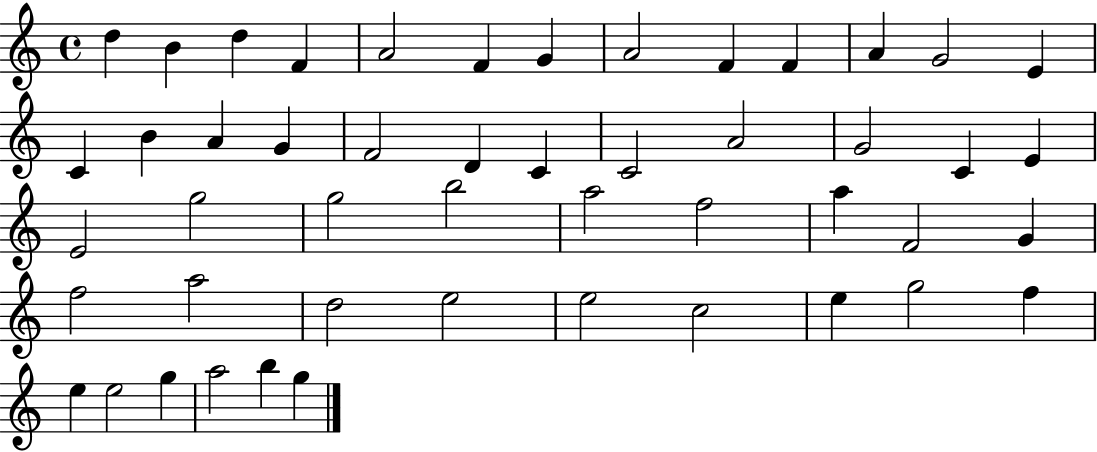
{
  \clef treble
  \time 4/4
  \defaultTimeSignature
  \key c \major
  d''4 b'4 d''4 f'4 | a'2 f'4 g'4 | a'2 f'4 f'4 | a'4 g'2 e'4 | \break c'4 b'4 a'4 g'4 | f'2 d'4 c'4 | c'2 a'2 | g'2 c'4 e'4 | \break e'2 g''2 | g''2 b''2 | a''2 f''2 | a''4 f'2 g'4 | \break f''2 a''2 | d''2 e''2 | e''2 c''2 | e''4 g''2 f''4 | \break e''4 e''2 g''4 | a''2 b''4 g''4 | \bar "|."
}